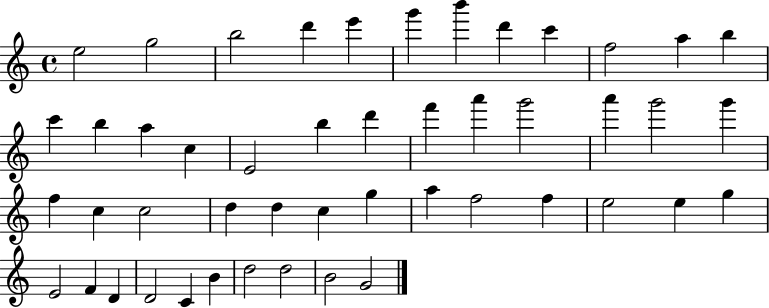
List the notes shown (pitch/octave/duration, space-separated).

E5/h G5/h B5/h D6/q E6/q G6/q B6/q D6/q C6/q F5/h A5/q B5/q C6/q B5/q A5/q C5/q E4/h B5/q D6/q F6/q A6/q G6/h A6/q G6/h G6/q F5/q C5/q C5/h D5/q D5/q C5/q G5/q A5/q F5/h F5/q E5/h E5/q G5/q E4/h F4/q D4/q D4/h C4/q B4/q D5/h D5/h B4/h G4/h